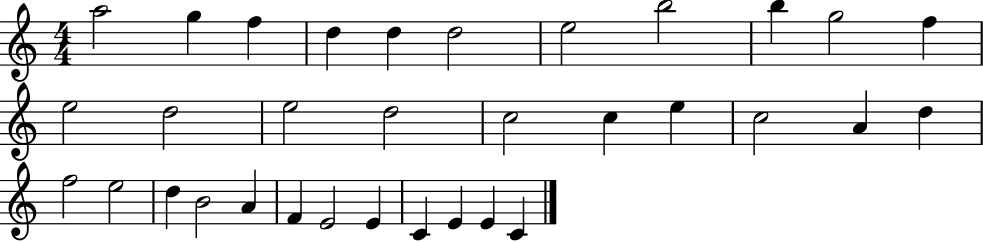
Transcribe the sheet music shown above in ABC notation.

X:1
T:
M:4/4
L:1/8
K:C
a4 g2 f2 | d2 d2 d4 | e4 b4 | b2 g4 f2 |
e4 d4 | e4 d4 | c4 c2 e2 | c4 A2 d2 |
f4 e4 | d2 B4 A2 | F2 E4 E2 | C2 E2 E2 C2 |]